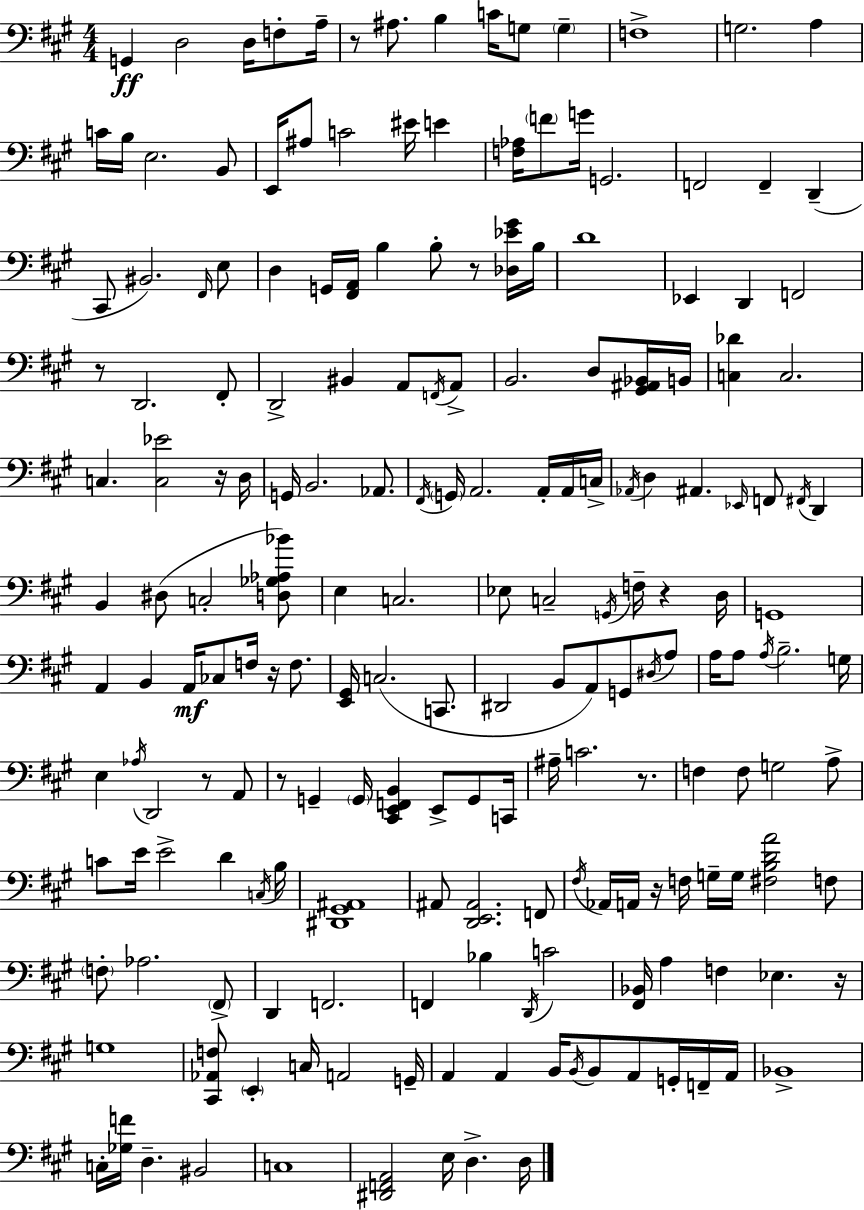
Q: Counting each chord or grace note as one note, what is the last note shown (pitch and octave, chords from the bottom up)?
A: D3